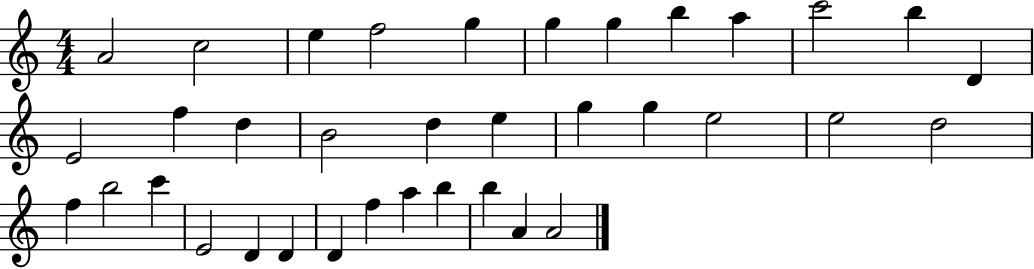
X:1
T:
M:4/4
L:1/8
K:C
A4 c4 | e2 f4 g2 | g2 g2 b2 a2 | c'4 b2 D2 |
E4 f2 d2 | B4 d2 e2 | g2 g2 e4 | e4 d4 |
f2 b4 c'2 | E4 D2 D2 | D2 f2 a2 b2 | b2 A2 A4 |]